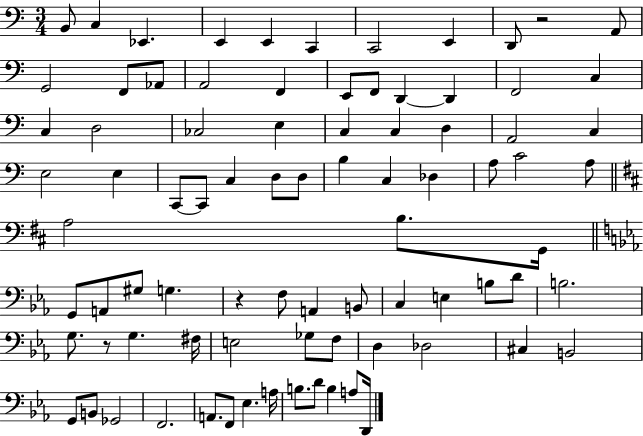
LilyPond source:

{
  \clef bass
  \numericTimeSignature
  \time 3/4
  \key c \major
  b,8 c4 ees,4. | e,4 e,4 c,4 | c,2 e,4 | d,8 r2 a,8 | \break g,2 f,8 aes,8 | a,2 f,4 | e,8 f,8 d,4~ d,4 | f,2 c4 | \break c4 d2 | ces2 e4 | c4 c4 d4 | a,2 c4 | \break e2 e4 | c,8~ c,8 c4 d8 d8 | b4 c4 des4 | a8 c'2 a8 | \break \bar "||" \break \key d \major a2 b8. g,16 | \bar "||" \break \key ees \major g,8 a,8 gis8 g4. | r4 f8 a,4 b,8 | c4 e4 b8 d'8 | b2. | \break g8. r8 g4. fis16 | e2 ges8 f8 | d4 des2 | cis4 b,2 | \break g,8 b,8 ges,2 | f,2. | a,8. f,8 ees4. a16 | b8. d'8 b4 a8 d,16 | \break \bar "|."
}